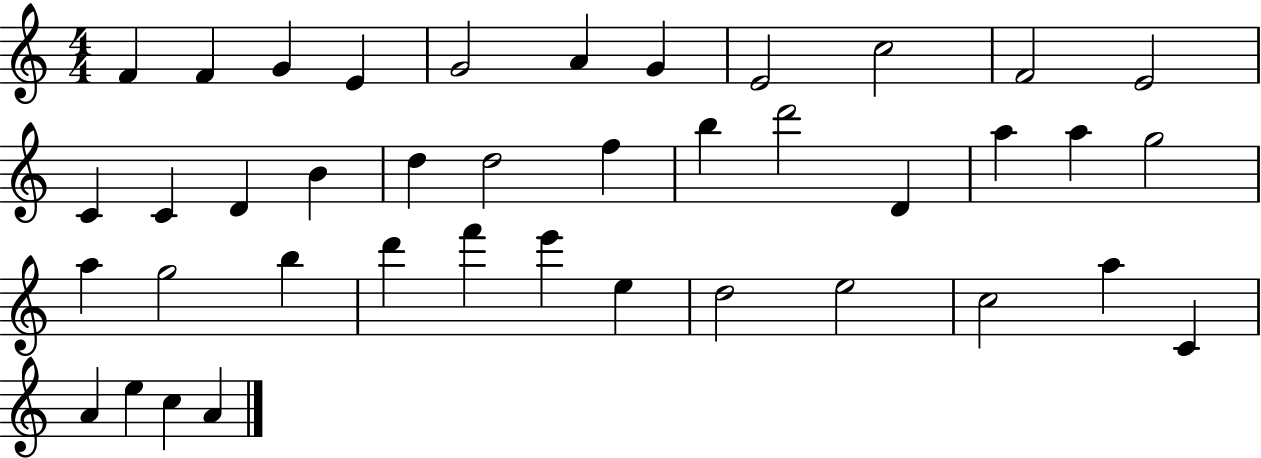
F4/q F4/q G4/q E4/q G4/h A4/q G4/q E4/h C5/h F4/h E4/h C4/q C4/q D4/q B4/q D5/q D5/h F5/q B5/q D6/h D4/q A5/q A5/q G5/h A5/q G5/h B5/q D6/q F6/q E6/q E5/q D5/h E5/h C5/h A5/q C4/q A4/q E5/q C5/q A4/q